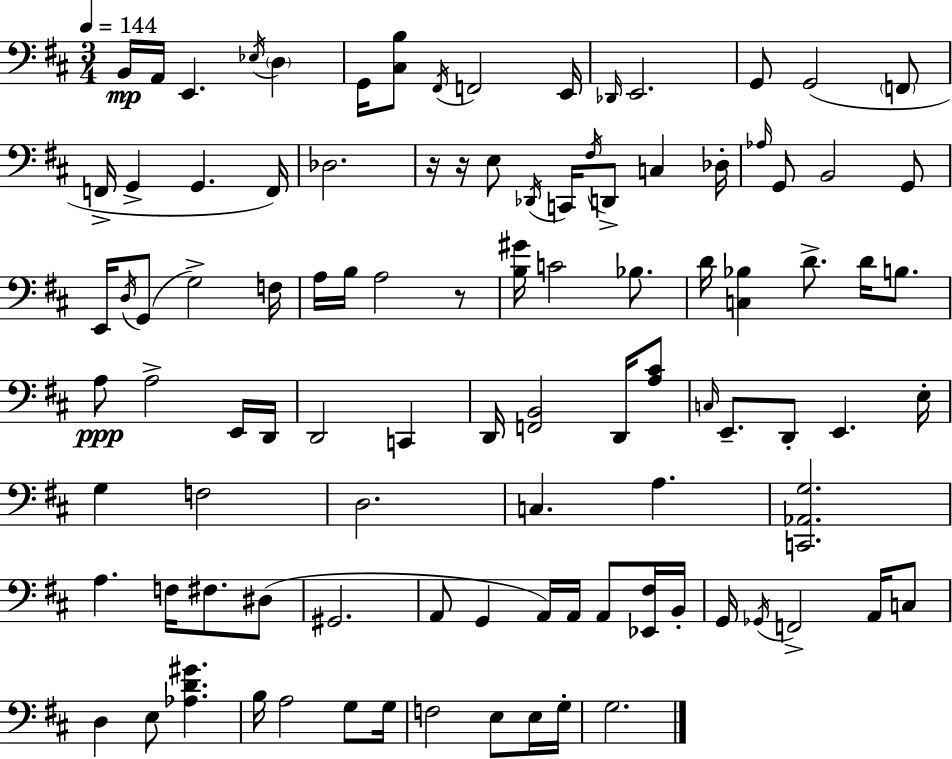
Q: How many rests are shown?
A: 3